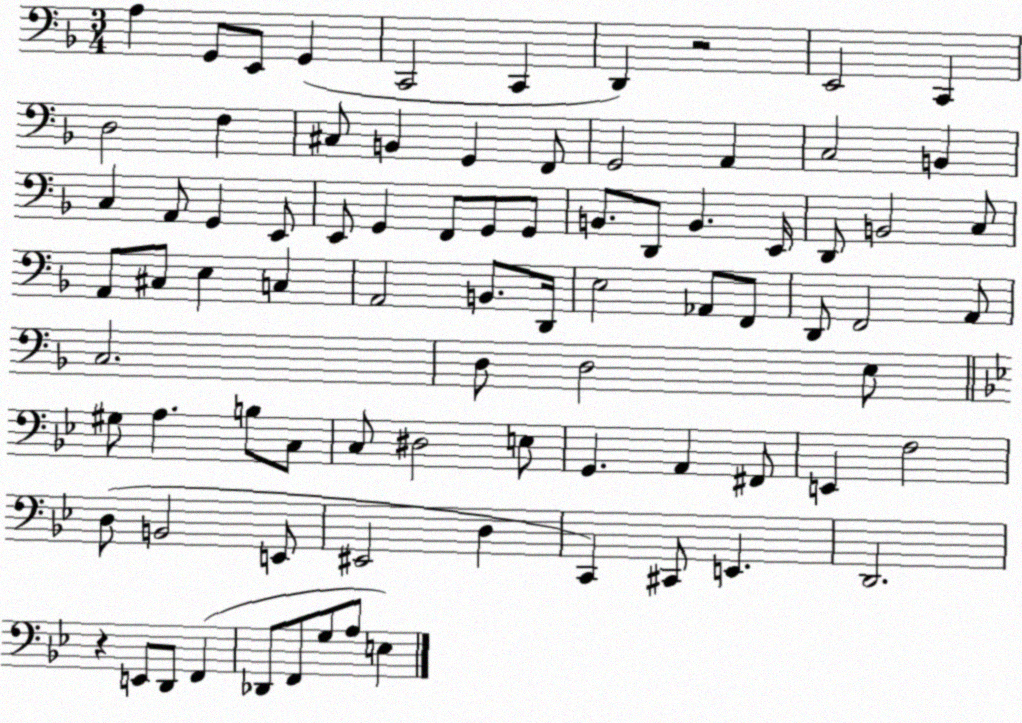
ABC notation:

X:1
T:
M:3/4
L:1/8
K:F clef=bass
A,2 G,, E,, (G,,2 | C,,4 C,,2 | D,,2) z4 | E,,4 C,,2 |
D,4 F,2 | ^C, =B,,2 G,,2 F,, | G,,4 A,,2 | C,4 =B,,2 |
C,2 A,, G,,2 E,, | E,, G,,2 F,, G,, G,, | =B,,3/2 D,, =B,,3 E,,/2 | D,, =B,,4 C, |
A,, ^C, E,2 =C,2 | A,,4 =B,,3/2 D,,/2 | E,4 _A,, F,, | D,, F,,4 A,, |
C,6 | D, D,4 E, ||
K:Bb clef=bass
^G, A,3 =B, C, | C, ^D,4 =E, | G,,3 A,,2 ^F,, | =E,,2 F,4 |
(D, =B,,4 =E,, | ^E,,4 D,2 | C,,2) ^C,, =E,,3 | D,,6 |
z2 =E,, D,, (F,,2 | _D,, F,, G, A, =E,2) |]